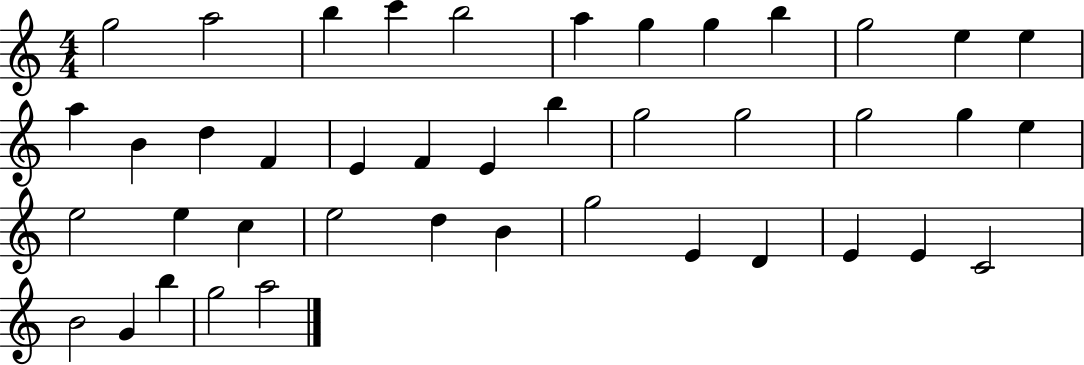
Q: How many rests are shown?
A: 0